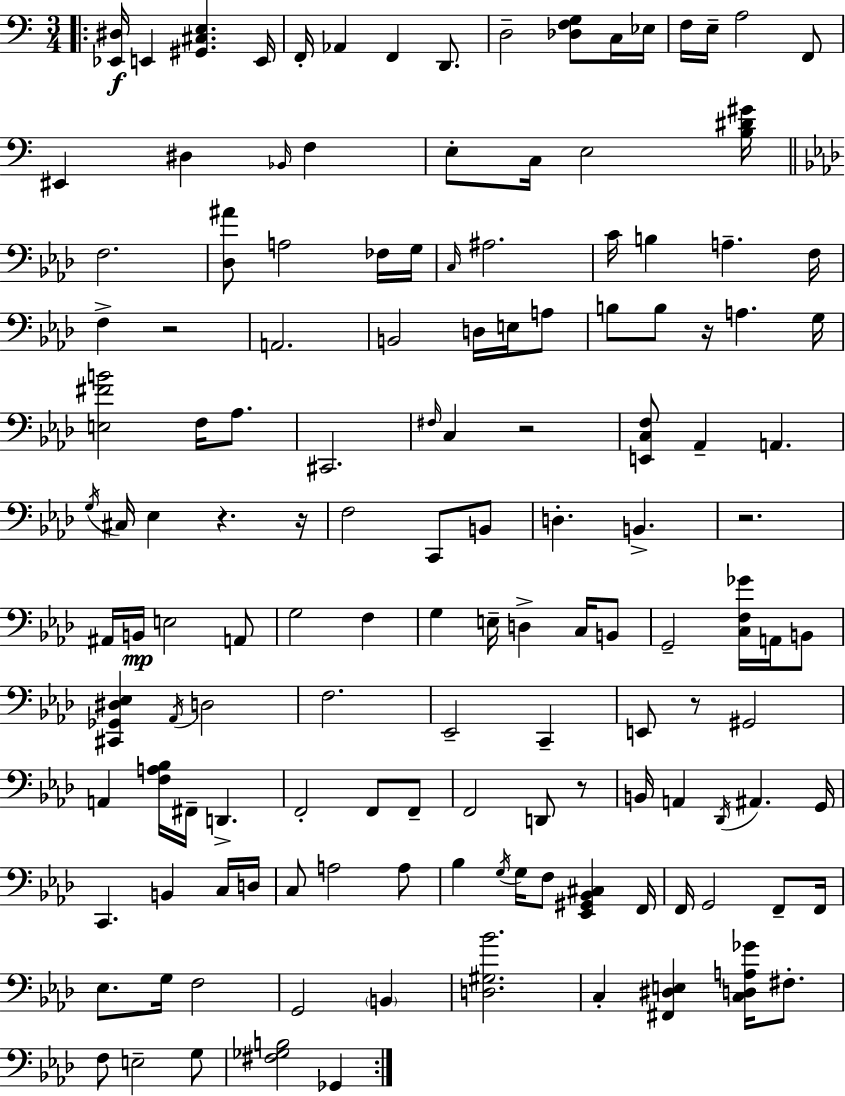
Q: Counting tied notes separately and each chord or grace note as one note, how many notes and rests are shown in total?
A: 139